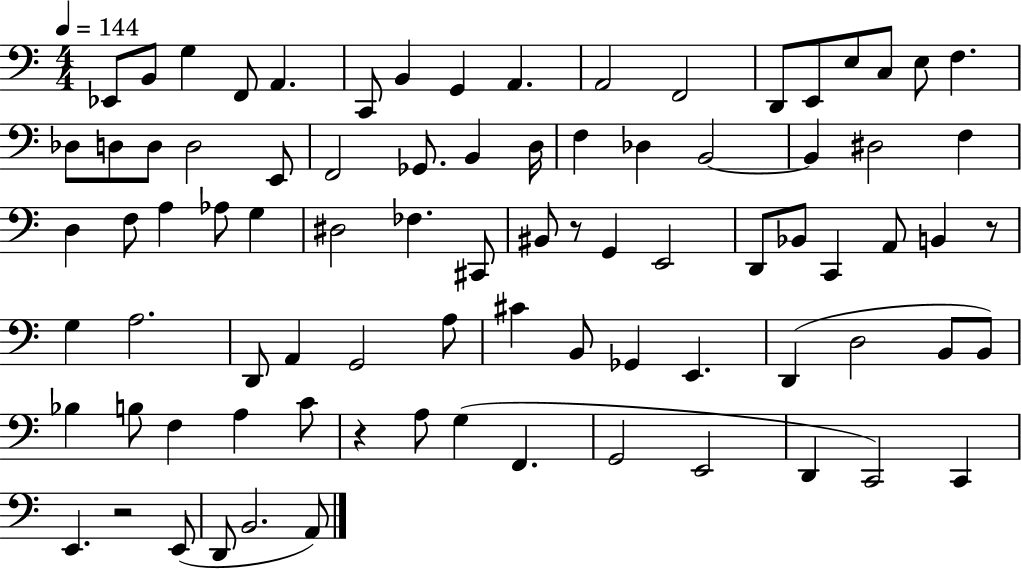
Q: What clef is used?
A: bass